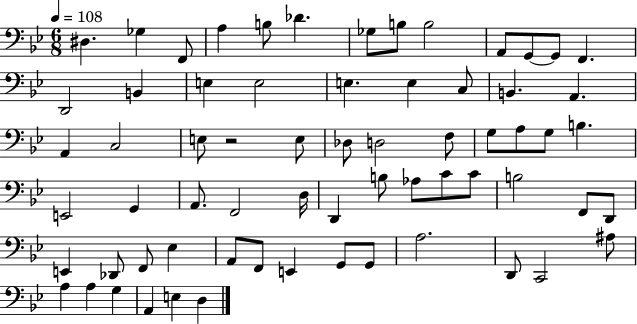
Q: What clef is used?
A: bass